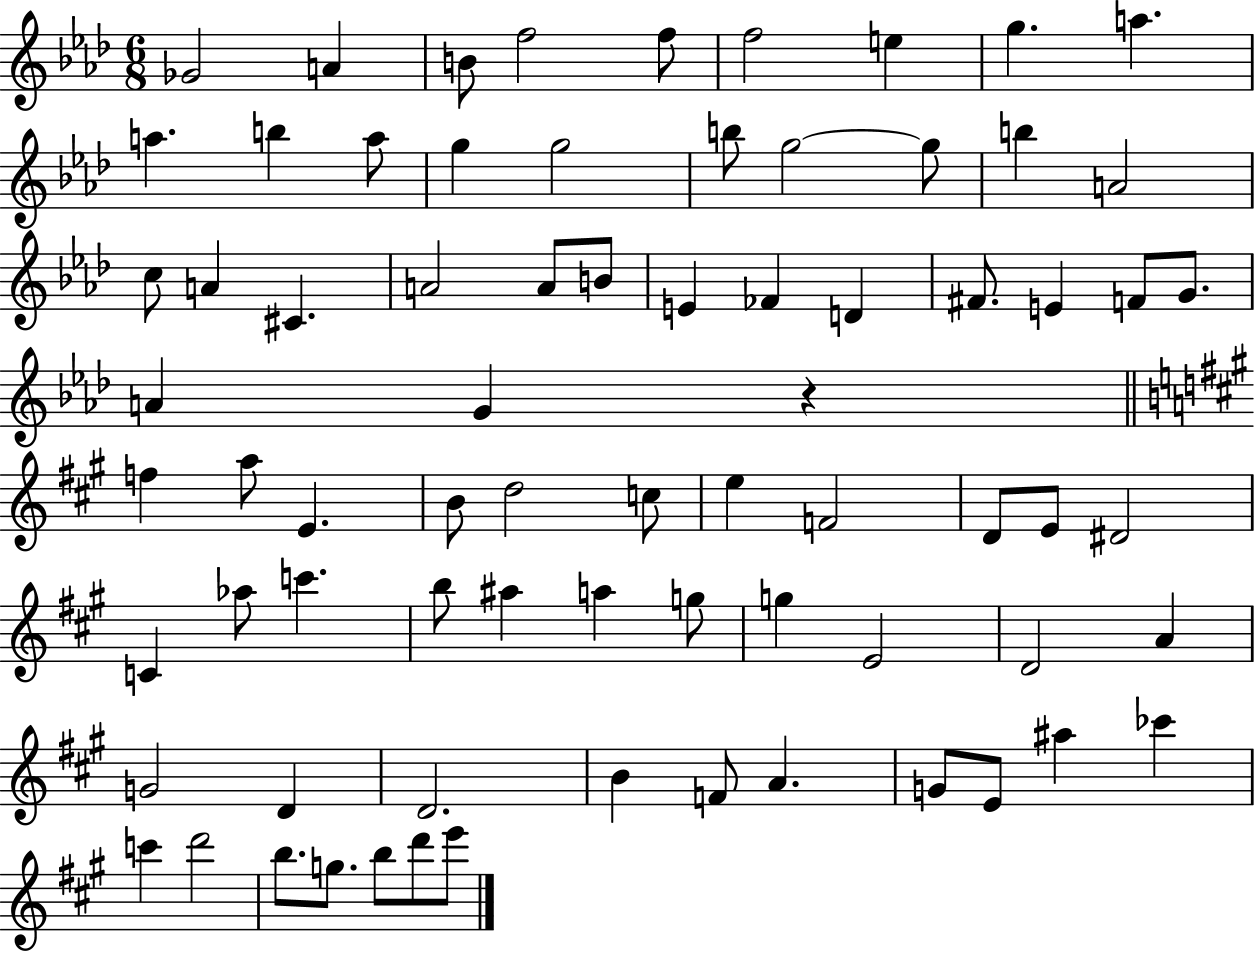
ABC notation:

X:1
T:
M:6/8
L:1/8
K:Ab
_G4 =A2 | =B f4 f | f4 =e2 | g3 =a3 |
=a3 =b2 =a | g2 g4 | =b g4- g | =b2 =A4 |
c =A2 ^C3 | =A4 =A =B | =E2 _F2 =D2 | ^F3/2 =E2 =F G3/2 |
=A2 G2 z2 ||
K:A
=f2 a E3 | B d4 =c | e2 =F4 | D E ^D4 |
=C2 _a =c'3 | b ^a2 =a2 =g | =g2 E4 | D4 A2 |
=G4 D2 | D6 | B2 =F A3 | =G E ^a2 _c'2 |
=c'2 d'4 | b3/2 =g3/2 b d' e' |]